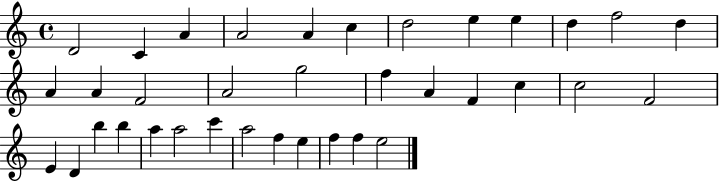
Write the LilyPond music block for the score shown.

{
  \clef treble
  \time 4/4
  \defaultTimeSignature
  \key c \major
  d'2 c'4 a'4 | a'2 a'4 c''4 | d''2 e''4 e''4 | d''4 f''2 d''4 | \break a'4 a'4 f'2 | a'2 g''2 | f''4 a'4 f'4 c''4 | c''2 f'2 | \break e'4 d'4 b''4 b''4 | a''4 a''2 c'''4 | a''2 f''4 e''4 | f''4 f''4 e''2 | \break \bar "|."
}